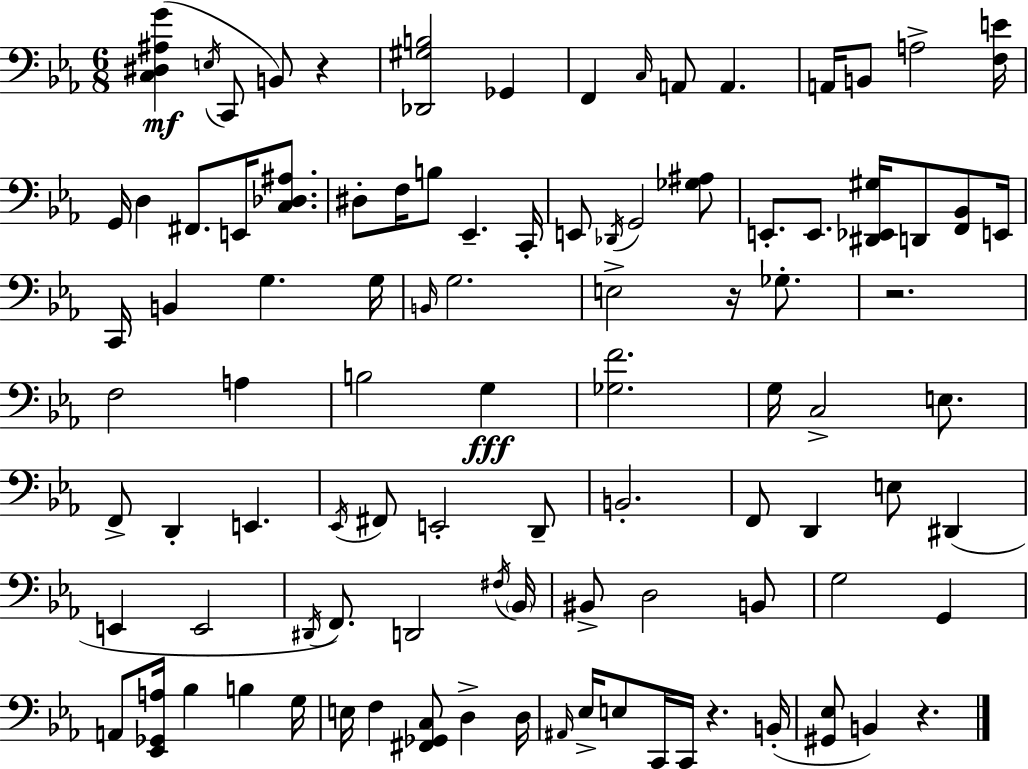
{
  \clef bass
  \numericTimeSignature
  \time 6/8
  \key ees \major
  <c dis ais g'>4(\mf \acciaccatura { e16 } c,8 b,8) r4 | <des, gis b>2 ges,4 | f,4 \grace { c16 } a,8 a,4. | a,16 b,8 a2-> <f e'>16 | \break g,16 d4 fis,8. e,16 <c des ais>8. | dis8-. f16 b8 ees,4.-- c,16-. | e,8 \acciaccatura { des,16 } g,2 <ges ais>8 | e,8.-. e,8. <dis, ees, gis>16 d,8 <f, bes,>8 e,16 | \break c,16 b,4 g4. g16 | \grace { b,16 } g2. | e2-> r16 ges8.-. | r2. | \break f2 a4 | b2 g4\fff | <ges f'>2. | g16 c2-> e8. | \break f,8-> d,4-. e,4. | \acciaccatura { ees,16 } fis,8 e,2-. d,8-- | b,2.-. | f,8 d,4 e8 dis,4( | \break e,4 e,2 | \acciaccatura { dis,16 }) f,8. d,2 \acciaccatura { fis16 } \parenthesize bes,16 | bis,8-> d2 b,8 | g2 g,4 | \break a,8 <ees, ges, a>16 bes4 b4 g16 | e16 f4 <fis, ges, c>8 d4-> d16 | \grace { ais,16 } ees16-> e8 c,16 c,16 r4. b,16-.( | <gis, ees>8 b,4) r4. | \break \bar "|."
}